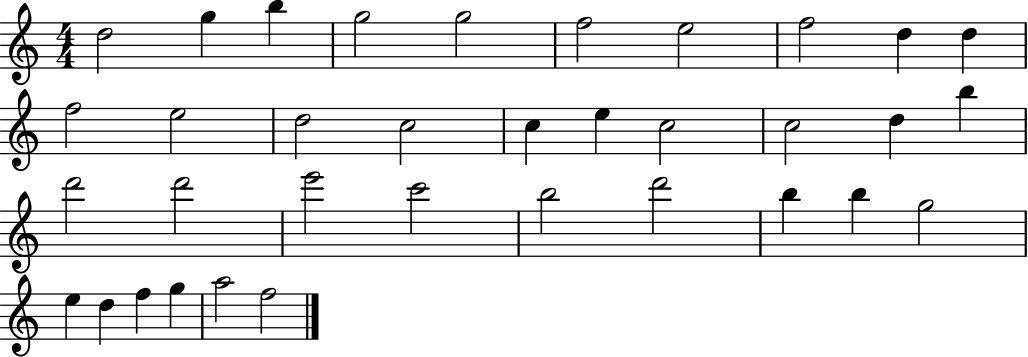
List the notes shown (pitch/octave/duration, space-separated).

D5/h G5/q B5/q G5/h G5/h F5/h E5/h F5/h D5/q D5/q F5/h E5/h D5/h C5/h C5/q E5/q C5/h C5/h D5/q B5/q D6/h D6/h E6/h C6/h B5/h D6/h B5/q B5/q G5/h E5/q D5/q F5/q G5/q A5/h F5/h